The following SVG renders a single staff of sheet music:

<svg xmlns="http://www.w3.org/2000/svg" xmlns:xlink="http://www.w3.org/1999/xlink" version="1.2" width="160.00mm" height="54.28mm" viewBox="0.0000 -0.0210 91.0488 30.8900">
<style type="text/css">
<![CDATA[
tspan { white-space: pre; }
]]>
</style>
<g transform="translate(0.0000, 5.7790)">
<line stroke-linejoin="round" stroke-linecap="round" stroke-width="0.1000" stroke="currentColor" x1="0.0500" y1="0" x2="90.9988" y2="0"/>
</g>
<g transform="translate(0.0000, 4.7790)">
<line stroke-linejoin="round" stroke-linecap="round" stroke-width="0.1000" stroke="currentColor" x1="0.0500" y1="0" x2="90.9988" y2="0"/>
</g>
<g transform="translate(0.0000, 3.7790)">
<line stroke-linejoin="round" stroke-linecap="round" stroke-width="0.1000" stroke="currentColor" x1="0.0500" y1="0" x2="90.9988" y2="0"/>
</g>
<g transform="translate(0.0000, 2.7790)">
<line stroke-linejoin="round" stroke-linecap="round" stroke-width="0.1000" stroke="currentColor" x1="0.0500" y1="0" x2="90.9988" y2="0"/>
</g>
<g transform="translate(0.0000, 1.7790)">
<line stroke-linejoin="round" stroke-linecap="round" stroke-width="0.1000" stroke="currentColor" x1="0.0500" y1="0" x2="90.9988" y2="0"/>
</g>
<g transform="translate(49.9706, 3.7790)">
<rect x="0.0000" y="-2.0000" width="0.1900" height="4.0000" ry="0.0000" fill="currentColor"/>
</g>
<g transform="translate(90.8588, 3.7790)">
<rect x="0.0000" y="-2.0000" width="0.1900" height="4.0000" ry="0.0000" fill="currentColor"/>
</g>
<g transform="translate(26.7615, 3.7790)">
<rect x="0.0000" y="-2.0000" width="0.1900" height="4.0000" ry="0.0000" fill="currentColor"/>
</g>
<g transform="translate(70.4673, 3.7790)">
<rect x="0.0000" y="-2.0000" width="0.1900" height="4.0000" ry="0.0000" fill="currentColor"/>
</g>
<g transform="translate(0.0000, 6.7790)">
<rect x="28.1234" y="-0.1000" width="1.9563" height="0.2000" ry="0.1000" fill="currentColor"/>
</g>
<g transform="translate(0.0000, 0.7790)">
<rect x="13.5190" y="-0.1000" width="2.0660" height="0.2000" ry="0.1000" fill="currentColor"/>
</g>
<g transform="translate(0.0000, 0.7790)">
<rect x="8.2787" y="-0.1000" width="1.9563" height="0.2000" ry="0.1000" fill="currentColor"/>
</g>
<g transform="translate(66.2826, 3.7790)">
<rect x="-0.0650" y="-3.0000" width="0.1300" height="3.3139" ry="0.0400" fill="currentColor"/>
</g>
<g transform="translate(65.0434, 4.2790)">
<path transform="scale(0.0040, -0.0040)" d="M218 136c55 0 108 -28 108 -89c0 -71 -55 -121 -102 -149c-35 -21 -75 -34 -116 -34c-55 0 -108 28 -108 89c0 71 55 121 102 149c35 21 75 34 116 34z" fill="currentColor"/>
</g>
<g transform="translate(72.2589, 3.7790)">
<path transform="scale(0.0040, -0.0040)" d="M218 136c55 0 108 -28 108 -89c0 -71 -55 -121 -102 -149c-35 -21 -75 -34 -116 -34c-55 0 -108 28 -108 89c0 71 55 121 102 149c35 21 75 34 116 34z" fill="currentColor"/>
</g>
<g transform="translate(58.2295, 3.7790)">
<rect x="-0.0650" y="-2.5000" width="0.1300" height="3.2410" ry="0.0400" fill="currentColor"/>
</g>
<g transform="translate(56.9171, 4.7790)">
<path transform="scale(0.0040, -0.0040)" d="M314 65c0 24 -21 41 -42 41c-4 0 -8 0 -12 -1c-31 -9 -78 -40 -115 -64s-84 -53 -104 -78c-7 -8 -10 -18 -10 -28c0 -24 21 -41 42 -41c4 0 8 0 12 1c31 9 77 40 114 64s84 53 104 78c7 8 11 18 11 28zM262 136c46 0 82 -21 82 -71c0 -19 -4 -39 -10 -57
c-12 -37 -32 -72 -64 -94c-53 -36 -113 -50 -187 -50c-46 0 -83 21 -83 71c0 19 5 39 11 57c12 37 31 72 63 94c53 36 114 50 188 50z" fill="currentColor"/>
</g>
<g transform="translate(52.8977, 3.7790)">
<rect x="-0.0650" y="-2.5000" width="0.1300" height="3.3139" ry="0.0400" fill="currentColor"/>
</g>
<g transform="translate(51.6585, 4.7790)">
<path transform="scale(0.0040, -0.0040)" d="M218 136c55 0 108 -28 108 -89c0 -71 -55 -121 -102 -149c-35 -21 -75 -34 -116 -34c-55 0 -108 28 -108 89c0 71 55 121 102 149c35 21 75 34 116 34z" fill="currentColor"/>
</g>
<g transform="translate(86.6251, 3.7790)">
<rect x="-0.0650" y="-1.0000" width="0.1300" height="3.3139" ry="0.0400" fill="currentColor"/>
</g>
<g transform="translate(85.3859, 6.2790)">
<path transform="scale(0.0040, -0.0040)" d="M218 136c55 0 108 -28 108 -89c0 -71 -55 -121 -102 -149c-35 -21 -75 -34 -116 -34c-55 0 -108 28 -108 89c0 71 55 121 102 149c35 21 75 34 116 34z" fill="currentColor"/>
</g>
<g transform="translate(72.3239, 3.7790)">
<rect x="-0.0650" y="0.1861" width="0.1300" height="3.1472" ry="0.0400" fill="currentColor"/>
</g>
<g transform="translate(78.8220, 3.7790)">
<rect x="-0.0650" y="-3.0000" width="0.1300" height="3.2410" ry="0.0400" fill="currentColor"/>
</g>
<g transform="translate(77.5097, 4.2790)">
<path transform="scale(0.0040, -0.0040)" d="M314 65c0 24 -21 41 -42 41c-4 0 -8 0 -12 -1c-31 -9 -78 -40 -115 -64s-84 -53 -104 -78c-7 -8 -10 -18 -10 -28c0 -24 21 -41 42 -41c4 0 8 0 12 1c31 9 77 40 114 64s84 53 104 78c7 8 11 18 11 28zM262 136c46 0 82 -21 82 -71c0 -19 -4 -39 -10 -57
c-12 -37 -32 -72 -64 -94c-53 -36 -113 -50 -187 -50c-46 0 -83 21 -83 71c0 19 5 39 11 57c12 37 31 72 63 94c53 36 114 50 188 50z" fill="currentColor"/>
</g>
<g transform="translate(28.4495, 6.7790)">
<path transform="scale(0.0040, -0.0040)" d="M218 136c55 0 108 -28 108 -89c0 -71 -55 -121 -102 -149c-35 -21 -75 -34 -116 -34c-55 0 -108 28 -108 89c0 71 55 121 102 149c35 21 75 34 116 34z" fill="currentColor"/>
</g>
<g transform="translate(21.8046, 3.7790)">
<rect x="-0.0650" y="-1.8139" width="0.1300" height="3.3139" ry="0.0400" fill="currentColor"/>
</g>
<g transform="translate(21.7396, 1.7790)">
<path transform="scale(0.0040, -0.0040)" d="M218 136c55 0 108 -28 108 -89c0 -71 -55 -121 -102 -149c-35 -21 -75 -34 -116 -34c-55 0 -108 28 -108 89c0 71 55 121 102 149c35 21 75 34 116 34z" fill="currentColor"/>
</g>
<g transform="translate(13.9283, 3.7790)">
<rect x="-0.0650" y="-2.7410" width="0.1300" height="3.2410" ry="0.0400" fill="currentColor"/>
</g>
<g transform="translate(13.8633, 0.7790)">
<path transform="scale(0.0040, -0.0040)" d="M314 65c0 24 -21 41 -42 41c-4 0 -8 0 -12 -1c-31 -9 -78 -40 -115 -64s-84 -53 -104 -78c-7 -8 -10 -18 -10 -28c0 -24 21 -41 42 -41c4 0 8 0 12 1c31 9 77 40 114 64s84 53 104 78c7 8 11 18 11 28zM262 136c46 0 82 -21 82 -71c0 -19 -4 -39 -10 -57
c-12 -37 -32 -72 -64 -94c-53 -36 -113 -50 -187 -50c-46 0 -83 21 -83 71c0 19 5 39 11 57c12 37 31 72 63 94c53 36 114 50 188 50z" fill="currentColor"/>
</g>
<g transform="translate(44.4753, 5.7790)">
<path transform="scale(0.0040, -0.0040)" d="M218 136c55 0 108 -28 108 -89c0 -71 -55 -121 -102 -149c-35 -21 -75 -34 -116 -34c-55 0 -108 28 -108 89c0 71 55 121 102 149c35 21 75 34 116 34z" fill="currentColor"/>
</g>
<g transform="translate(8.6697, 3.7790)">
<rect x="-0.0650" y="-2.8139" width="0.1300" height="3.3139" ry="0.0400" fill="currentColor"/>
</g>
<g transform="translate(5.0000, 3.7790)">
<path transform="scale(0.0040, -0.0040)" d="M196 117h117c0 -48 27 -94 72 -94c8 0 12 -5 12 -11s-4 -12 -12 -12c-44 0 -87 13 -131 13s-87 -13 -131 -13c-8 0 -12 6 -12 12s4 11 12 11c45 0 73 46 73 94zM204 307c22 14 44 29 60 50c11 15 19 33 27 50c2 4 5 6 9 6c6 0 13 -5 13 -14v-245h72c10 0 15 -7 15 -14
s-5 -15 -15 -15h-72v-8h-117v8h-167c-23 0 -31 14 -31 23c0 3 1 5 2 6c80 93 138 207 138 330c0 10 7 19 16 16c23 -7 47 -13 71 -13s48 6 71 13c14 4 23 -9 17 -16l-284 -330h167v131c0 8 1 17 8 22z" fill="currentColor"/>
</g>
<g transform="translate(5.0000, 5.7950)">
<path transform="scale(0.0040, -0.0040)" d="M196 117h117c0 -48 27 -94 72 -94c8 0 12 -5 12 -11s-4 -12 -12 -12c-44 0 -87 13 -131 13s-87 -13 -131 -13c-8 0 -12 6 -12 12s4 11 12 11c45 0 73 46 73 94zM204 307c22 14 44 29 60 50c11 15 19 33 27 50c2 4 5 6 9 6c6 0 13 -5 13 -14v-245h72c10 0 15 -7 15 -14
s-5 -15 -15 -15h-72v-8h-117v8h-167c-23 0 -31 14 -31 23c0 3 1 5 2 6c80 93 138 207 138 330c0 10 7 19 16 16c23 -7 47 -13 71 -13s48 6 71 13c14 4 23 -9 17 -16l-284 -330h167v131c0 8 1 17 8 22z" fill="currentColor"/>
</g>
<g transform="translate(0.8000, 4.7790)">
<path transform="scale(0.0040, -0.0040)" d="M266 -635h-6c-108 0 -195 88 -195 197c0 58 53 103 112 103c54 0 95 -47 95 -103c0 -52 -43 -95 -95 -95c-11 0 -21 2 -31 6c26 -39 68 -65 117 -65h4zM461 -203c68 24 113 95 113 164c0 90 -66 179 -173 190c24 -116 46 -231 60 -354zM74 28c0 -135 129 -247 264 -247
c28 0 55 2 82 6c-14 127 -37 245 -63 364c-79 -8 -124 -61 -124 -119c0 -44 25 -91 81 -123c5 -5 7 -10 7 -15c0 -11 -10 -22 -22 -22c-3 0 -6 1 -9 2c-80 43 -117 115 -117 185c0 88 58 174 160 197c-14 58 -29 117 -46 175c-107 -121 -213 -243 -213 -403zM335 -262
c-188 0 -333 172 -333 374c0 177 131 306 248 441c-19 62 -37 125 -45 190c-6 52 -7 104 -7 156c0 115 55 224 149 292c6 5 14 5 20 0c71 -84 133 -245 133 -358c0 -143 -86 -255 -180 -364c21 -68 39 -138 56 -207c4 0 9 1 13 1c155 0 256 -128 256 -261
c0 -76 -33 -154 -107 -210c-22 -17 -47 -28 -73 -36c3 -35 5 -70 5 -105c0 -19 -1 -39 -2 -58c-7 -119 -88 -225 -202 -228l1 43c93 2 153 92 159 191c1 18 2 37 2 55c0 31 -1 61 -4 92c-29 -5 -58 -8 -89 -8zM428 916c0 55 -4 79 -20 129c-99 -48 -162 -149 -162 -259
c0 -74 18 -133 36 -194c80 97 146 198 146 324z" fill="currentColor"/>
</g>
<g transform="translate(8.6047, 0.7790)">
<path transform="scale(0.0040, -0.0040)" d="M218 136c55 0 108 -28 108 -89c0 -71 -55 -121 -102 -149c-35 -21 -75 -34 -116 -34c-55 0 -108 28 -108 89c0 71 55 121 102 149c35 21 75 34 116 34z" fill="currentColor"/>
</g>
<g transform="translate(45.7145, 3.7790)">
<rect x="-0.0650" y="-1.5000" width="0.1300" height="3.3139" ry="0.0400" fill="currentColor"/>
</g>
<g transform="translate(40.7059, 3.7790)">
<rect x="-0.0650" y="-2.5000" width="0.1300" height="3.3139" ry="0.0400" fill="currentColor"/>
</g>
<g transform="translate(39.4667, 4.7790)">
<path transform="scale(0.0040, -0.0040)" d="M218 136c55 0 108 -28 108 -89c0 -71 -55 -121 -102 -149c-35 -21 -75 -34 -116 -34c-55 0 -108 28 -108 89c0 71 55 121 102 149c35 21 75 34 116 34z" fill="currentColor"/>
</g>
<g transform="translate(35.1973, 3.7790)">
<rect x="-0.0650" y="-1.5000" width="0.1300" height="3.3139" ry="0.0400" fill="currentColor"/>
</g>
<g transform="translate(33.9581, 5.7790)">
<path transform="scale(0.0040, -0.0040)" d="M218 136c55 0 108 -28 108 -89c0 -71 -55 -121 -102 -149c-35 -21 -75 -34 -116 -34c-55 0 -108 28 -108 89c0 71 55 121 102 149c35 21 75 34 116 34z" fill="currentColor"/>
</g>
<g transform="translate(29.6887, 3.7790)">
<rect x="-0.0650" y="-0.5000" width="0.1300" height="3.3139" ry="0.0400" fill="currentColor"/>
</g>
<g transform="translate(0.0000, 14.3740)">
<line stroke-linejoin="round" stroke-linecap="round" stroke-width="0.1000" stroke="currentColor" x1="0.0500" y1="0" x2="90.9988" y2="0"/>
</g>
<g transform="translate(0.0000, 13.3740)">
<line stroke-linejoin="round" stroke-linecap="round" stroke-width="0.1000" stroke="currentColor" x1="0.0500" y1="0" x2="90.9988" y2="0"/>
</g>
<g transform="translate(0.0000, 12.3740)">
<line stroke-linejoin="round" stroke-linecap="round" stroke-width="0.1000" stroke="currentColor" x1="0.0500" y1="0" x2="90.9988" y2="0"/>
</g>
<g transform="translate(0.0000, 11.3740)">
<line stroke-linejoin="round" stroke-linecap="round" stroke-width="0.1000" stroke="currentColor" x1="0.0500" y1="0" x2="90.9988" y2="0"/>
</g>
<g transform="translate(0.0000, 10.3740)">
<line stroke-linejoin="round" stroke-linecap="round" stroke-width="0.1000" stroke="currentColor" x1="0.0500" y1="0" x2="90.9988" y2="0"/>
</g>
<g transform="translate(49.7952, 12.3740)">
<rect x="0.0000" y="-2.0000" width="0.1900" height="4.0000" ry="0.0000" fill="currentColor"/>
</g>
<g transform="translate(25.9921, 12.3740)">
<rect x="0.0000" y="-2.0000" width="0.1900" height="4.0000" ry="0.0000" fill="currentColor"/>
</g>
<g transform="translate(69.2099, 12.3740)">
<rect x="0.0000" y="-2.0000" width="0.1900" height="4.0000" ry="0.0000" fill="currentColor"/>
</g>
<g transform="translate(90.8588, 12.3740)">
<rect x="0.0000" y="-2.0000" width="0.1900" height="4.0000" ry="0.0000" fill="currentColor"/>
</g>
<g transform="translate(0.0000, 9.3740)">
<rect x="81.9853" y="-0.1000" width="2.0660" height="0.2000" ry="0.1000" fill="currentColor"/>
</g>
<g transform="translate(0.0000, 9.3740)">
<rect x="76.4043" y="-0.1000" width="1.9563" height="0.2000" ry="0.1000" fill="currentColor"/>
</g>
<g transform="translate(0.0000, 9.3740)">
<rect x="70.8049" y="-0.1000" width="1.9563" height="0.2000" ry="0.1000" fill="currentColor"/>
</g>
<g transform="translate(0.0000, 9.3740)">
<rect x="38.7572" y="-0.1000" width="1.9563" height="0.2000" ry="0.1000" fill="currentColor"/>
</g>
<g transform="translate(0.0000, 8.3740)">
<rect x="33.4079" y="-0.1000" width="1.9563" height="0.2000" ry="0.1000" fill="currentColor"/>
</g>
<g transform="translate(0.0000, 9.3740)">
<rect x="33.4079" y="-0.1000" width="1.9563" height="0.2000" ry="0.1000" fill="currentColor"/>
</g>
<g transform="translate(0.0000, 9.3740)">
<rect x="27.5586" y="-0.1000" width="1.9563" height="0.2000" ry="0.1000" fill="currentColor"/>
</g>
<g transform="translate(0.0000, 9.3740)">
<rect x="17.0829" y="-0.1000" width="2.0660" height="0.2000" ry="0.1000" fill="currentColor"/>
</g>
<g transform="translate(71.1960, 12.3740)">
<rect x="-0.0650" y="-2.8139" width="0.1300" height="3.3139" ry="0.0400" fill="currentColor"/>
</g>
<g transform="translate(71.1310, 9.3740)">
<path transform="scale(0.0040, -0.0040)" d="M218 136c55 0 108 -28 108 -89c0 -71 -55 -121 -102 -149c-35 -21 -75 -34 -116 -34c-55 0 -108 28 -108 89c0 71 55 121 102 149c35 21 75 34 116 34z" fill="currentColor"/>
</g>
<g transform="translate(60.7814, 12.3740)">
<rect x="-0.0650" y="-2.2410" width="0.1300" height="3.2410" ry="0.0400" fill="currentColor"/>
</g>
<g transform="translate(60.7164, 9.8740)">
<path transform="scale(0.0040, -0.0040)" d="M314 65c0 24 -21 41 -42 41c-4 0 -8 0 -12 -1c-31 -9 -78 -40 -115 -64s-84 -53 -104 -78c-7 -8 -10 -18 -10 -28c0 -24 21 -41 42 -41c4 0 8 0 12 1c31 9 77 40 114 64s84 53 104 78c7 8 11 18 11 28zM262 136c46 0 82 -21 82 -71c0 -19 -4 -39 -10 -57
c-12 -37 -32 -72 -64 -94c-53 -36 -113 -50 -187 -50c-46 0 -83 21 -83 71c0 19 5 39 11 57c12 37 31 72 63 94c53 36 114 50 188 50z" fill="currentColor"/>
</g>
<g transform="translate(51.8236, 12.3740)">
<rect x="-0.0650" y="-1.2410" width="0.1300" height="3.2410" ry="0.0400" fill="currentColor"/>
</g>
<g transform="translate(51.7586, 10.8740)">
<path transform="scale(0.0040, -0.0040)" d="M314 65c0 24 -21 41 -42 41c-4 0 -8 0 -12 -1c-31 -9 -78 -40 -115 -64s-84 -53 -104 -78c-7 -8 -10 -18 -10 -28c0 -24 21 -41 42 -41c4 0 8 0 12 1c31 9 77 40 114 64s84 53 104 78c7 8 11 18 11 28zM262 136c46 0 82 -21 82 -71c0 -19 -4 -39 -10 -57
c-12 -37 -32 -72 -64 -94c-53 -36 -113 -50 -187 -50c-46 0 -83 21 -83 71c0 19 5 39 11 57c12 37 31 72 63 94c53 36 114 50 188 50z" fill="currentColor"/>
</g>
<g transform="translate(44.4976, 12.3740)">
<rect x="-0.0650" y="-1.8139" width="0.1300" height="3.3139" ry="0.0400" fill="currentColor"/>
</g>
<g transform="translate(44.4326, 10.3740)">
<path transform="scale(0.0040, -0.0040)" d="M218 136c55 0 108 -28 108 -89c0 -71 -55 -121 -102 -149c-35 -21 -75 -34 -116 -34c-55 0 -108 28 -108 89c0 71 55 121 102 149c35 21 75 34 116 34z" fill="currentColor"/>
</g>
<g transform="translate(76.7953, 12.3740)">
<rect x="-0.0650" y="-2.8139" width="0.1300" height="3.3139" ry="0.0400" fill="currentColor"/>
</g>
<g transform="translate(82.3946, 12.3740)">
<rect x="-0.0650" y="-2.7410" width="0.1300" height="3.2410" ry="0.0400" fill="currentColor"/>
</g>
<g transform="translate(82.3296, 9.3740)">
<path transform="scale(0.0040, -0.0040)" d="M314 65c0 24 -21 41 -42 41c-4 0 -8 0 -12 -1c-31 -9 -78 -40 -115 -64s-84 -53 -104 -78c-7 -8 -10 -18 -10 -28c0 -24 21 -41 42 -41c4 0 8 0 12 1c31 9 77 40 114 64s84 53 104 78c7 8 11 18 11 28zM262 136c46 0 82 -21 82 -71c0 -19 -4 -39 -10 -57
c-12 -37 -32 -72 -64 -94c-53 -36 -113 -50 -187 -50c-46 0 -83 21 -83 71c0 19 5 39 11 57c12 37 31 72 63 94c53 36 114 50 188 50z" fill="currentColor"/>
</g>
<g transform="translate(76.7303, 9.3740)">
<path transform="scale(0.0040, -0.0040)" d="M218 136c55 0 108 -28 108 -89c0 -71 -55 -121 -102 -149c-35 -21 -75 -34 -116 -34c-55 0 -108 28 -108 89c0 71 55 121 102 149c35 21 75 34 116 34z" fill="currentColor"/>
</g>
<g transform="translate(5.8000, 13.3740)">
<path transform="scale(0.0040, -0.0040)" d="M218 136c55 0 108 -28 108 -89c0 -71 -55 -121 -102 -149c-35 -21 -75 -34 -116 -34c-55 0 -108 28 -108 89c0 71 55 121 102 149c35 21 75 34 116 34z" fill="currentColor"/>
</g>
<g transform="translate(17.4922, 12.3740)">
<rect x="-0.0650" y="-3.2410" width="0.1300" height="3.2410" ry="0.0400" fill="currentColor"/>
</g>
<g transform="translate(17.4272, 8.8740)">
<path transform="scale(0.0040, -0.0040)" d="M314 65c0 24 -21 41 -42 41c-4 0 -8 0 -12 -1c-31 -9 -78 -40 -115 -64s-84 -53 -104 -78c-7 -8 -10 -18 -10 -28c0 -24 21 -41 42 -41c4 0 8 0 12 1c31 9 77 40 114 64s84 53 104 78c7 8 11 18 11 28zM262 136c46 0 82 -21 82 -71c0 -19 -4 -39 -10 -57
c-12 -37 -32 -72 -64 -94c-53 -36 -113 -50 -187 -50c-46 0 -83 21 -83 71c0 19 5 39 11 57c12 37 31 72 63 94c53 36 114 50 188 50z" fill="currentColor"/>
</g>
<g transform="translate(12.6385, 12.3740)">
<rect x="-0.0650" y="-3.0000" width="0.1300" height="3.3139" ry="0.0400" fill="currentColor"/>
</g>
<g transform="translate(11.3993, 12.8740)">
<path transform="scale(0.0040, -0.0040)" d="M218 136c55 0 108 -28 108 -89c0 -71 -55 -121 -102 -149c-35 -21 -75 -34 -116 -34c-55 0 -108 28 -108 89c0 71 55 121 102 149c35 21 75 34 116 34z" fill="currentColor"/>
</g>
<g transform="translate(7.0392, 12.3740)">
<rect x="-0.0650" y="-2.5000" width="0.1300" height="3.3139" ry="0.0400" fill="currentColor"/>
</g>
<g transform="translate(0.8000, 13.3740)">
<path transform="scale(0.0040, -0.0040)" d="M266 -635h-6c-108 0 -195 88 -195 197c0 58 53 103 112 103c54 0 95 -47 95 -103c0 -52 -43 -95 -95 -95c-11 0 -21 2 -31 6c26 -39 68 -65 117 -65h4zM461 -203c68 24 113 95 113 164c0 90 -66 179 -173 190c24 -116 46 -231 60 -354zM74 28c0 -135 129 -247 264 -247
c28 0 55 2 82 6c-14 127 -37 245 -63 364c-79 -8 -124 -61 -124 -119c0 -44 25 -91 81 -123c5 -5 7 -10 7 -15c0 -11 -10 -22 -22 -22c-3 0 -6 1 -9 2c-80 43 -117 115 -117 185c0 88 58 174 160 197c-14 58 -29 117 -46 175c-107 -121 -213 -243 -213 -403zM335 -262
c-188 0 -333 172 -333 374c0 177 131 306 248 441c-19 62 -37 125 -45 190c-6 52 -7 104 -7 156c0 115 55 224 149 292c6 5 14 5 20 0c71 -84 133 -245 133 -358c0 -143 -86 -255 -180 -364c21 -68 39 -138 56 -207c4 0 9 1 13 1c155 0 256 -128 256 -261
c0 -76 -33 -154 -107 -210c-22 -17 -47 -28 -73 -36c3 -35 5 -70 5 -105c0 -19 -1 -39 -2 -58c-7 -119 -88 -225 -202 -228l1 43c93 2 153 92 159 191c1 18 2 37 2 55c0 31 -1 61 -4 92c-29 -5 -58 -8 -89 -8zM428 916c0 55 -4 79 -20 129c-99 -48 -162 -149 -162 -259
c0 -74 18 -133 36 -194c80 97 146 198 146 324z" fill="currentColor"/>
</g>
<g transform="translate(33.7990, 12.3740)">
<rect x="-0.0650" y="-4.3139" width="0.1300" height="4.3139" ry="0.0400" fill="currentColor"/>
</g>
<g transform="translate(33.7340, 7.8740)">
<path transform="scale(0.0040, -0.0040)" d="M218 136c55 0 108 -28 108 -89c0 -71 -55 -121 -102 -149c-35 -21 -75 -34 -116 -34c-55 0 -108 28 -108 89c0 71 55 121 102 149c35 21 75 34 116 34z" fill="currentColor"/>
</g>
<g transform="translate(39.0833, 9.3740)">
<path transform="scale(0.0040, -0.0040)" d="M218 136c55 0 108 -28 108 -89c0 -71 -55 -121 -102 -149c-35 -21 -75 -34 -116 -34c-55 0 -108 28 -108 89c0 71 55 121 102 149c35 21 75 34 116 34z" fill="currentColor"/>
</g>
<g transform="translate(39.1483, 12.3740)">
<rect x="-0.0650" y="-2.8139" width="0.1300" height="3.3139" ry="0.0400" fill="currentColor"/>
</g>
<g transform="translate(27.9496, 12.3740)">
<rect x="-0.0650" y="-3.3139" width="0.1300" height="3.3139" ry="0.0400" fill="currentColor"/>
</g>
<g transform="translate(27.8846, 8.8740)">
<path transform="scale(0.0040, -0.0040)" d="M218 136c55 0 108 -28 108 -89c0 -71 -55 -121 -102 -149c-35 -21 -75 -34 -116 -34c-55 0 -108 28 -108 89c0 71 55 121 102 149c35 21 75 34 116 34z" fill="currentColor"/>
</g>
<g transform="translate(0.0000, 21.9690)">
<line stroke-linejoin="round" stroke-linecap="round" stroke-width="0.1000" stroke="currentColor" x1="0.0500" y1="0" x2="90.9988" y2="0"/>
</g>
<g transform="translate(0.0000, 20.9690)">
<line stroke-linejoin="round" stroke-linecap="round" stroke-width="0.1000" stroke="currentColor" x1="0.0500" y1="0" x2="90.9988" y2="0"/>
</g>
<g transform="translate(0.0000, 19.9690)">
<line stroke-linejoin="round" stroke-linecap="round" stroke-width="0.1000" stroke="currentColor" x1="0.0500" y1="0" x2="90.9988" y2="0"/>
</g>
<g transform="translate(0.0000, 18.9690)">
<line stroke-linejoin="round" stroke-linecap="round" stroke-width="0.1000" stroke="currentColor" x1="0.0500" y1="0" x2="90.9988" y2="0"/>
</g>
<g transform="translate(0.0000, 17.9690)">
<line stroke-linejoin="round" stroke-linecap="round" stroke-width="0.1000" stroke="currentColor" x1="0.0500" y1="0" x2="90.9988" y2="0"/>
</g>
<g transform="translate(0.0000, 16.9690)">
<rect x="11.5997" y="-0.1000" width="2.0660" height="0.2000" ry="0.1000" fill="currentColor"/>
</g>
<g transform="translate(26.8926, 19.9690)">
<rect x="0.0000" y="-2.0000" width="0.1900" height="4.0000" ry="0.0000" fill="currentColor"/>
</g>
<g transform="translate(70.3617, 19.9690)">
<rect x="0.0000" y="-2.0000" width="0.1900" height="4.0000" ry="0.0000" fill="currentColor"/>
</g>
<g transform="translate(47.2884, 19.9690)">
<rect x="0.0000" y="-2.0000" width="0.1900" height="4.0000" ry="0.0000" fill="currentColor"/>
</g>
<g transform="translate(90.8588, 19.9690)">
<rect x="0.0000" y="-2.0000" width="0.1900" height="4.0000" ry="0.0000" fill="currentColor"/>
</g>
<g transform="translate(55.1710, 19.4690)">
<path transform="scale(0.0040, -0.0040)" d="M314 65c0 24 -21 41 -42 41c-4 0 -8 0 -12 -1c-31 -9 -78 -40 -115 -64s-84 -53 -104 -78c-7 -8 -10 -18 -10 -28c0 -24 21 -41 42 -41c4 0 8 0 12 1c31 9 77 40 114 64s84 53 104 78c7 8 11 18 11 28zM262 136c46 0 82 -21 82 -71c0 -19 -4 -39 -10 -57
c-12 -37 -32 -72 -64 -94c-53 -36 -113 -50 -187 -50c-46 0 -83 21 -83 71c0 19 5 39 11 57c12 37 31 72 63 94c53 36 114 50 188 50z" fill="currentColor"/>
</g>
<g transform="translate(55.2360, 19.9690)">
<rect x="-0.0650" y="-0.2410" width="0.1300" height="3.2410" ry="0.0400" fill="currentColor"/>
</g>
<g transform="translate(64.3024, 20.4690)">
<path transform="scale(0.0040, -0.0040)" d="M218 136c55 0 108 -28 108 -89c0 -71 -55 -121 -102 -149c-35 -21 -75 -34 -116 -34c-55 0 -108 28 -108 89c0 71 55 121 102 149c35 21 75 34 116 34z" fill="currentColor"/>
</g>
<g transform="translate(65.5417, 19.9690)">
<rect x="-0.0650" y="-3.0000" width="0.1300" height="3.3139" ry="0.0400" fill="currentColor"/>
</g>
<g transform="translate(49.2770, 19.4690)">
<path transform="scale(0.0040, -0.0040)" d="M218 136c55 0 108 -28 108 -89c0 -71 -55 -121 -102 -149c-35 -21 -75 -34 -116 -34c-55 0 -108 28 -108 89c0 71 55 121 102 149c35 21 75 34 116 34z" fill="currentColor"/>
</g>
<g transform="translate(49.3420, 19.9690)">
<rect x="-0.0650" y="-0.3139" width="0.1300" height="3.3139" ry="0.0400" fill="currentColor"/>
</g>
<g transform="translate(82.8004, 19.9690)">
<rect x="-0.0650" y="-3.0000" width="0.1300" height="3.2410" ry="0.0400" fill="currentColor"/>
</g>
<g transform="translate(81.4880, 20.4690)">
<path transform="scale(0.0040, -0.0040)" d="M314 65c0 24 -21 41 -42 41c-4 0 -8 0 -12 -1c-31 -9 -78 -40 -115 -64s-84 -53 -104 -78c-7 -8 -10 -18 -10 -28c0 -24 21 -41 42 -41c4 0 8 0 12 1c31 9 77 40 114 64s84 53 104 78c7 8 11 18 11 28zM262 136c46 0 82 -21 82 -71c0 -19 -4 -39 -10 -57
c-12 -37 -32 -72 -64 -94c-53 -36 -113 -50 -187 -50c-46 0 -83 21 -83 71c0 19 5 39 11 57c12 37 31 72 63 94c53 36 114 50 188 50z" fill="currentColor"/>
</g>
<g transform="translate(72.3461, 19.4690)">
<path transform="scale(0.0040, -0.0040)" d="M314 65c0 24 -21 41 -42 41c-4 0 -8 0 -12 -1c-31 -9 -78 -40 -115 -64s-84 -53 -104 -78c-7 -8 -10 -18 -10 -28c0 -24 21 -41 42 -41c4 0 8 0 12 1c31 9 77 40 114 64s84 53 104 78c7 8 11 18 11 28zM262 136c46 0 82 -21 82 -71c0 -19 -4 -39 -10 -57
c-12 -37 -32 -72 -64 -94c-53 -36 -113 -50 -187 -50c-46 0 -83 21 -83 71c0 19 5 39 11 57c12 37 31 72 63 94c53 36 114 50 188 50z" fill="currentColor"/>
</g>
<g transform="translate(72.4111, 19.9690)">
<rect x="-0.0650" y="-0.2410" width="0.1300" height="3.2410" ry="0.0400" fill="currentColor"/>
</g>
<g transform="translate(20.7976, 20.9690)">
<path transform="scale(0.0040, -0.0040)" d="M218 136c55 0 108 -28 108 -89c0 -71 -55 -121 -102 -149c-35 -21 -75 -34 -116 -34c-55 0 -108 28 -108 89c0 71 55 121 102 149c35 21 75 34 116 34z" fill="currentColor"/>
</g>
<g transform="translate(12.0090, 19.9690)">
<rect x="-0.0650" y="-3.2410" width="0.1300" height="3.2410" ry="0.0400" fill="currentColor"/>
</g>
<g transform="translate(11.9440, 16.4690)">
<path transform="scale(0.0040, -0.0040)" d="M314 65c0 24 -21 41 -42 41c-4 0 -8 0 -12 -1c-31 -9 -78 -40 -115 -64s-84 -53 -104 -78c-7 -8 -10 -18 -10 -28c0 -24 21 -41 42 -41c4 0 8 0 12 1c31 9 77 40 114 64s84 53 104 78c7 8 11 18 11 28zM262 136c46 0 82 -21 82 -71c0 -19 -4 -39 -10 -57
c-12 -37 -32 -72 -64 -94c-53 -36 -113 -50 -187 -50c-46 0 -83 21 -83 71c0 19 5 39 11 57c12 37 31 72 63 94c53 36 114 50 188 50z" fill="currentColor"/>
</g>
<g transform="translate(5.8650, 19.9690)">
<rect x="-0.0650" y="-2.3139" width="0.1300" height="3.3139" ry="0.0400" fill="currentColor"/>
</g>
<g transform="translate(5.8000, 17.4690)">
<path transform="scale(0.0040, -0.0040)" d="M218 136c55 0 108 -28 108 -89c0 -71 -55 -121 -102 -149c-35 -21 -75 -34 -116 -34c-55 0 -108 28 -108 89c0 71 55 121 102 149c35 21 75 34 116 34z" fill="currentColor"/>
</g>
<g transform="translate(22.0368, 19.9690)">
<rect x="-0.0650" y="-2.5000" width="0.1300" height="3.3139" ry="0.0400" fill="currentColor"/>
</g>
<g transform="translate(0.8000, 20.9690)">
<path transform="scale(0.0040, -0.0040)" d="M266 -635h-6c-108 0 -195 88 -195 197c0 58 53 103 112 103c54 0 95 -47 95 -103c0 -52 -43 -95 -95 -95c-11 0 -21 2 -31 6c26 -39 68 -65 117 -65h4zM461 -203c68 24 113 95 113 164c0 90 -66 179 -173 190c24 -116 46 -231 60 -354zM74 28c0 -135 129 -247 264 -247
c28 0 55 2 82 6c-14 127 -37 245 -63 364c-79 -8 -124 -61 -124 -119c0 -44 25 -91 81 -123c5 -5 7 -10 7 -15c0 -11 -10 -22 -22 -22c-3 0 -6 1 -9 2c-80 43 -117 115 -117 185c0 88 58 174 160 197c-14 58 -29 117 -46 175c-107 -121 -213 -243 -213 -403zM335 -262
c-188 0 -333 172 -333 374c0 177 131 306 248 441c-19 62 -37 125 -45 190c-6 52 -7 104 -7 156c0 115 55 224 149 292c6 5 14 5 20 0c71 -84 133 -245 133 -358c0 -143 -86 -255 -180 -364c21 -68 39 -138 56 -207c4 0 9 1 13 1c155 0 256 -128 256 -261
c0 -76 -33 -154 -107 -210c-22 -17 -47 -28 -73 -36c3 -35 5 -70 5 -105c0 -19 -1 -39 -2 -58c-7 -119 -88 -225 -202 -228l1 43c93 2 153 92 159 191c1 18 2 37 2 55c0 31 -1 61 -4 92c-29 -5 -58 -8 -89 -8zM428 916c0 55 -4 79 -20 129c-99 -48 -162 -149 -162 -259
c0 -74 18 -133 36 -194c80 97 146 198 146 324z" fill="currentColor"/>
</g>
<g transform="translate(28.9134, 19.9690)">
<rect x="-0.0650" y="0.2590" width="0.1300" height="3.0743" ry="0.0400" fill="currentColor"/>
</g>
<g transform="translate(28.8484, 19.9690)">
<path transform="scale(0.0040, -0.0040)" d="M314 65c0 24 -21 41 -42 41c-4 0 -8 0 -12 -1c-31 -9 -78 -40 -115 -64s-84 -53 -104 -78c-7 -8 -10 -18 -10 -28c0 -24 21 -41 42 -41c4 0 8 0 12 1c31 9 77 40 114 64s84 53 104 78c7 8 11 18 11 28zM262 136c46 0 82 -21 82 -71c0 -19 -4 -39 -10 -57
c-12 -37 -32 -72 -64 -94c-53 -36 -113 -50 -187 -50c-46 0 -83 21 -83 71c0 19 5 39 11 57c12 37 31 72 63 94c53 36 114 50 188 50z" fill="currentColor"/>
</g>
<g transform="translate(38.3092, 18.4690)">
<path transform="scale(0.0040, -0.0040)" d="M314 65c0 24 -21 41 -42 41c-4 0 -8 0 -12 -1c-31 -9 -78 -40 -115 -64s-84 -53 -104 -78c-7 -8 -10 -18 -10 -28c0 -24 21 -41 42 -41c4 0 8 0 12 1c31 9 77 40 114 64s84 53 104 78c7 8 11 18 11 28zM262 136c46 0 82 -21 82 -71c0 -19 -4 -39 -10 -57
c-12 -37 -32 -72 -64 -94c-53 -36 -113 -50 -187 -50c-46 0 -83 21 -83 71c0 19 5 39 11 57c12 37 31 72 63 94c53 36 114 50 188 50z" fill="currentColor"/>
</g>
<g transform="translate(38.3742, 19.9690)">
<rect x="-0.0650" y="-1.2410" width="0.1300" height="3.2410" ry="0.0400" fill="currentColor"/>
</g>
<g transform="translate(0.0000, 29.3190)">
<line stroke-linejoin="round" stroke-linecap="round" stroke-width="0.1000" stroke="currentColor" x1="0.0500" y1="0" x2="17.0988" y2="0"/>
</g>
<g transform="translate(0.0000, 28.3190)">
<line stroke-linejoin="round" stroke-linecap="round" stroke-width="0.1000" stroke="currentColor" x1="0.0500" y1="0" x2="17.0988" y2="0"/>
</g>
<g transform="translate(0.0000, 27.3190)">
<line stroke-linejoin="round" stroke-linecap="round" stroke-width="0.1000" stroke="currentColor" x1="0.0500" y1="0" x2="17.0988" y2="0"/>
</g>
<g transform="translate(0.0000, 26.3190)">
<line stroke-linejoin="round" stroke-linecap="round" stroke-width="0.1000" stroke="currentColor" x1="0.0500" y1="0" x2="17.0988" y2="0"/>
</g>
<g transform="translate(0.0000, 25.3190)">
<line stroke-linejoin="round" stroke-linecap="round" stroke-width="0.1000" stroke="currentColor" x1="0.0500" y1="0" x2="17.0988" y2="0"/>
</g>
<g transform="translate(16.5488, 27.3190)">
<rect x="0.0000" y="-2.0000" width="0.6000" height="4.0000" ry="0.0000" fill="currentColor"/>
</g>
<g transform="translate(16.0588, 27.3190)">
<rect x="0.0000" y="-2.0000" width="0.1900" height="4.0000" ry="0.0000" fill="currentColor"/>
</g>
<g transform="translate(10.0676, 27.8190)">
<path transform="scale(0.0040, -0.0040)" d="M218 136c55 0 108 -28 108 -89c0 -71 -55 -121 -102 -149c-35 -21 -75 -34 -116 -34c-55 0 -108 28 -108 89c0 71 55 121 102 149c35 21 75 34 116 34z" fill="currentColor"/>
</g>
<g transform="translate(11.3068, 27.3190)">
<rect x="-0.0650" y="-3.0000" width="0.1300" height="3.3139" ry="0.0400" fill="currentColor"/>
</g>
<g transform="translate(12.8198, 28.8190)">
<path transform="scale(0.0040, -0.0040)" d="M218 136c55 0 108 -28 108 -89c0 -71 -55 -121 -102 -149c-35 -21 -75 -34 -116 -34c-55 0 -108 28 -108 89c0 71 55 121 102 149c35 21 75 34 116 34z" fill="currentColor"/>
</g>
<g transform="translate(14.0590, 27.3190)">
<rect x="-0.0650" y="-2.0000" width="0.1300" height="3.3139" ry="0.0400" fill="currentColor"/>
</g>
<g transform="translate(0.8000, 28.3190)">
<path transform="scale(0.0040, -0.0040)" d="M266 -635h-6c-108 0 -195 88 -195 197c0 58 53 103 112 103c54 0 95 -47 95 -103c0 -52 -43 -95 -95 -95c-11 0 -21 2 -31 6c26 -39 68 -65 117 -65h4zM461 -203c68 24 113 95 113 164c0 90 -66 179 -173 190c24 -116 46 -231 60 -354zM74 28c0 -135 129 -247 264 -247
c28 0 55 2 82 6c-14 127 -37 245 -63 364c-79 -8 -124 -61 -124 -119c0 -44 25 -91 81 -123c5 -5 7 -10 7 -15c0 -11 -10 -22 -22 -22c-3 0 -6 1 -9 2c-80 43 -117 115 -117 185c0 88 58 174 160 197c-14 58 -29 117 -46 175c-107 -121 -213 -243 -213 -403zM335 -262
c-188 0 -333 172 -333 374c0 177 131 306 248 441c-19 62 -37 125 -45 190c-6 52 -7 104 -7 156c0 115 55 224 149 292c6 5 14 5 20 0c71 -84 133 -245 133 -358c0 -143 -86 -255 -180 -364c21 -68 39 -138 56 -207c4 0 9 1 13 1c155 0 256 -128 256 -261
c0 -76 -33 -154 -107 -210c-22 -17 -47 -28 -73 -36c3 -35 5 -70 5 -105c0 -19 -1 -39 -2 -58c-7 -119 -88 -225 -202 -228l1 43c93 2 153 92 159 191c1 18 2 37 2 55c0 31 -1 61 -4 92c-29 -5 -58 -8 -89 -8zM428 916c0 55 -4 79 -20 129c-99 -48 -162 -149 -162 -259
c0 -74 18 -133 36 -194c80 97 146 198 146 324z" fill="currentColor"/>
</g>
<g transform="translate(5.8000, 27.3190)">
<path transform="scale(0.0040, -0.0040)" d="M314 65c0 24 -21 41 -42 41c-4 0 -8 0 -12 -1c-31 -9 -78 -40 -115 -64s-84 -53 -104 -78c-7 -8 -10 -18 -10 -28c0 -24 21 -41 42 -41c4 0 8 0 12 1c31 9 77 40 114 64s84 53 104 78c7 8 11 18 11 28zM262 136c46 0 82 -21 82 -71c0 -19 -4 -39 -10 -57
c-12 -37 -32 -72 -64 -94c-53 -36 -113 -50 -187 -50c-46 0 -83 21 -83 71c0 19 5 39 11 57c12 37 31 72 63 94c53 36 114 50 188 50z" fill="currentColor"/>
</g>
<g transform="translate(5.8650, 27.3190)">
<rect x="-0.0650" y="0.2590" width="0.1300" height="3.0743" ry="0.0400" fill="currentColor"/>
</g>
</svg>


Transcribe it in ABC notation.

X:1
T:
M:4/4
L:1/8
K:C
a2 a4 f2 | C2 E2 G2 E2 | G2 G4 A2 | B2 A4 D2 |
G2 A2 b4 | b2 d'2 a2 f2 | e4 g4 | a2 a2 a4 |
g2 b4 G2 | B4 e4 | c2 c4 A2 | c4 A4 |
B4 A2 F2 |]